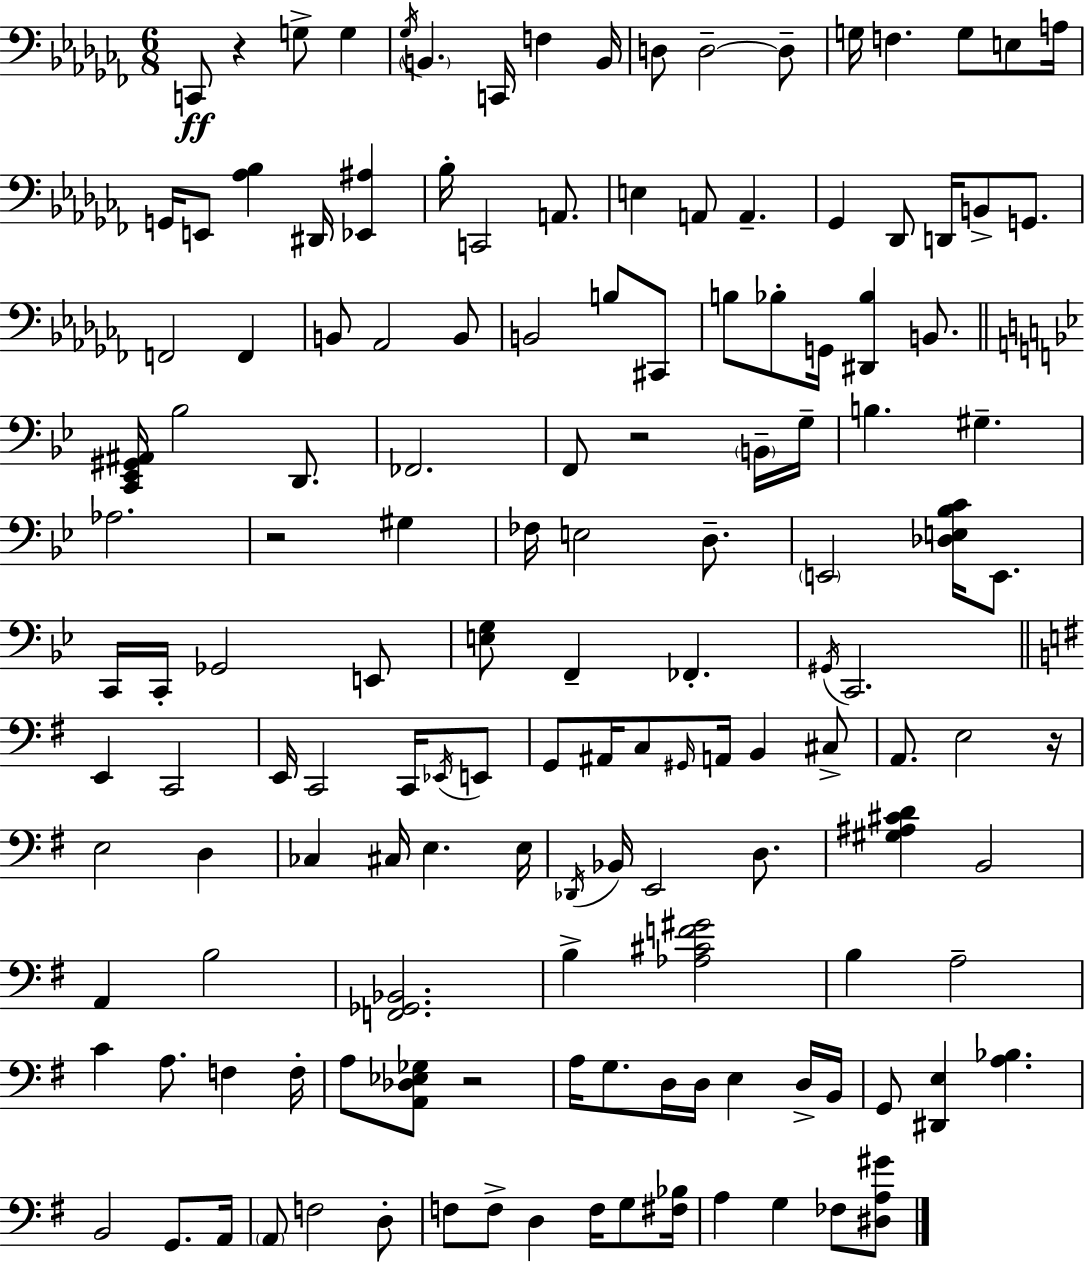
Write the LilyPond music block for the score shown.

{
  \clef bass
  \numericTimeSignature
  \time 6/8
  \key aes \minor
  c,8\ff r4 g8-> g4 | \acciaccatura { ges16 } \parenthesize b,4. c,16 f4 b,16 | d8 d2--~ d8-- | g16 f4. g8 e8 a16 | \break g,16 e,8 <aes bes>4 dis,16 <ees, ais>4 | bes16-. c,2 a,8. | e4 a,8 a,4.-- | ges,4 des,8 d,16 b,8-> g,8. | \break f,2 f,4 | b,8 aes,2 b,8 | b,2 b8 cis,8 | b8 bes8-. g,16 <dis, bes>4 b,8. | \break \bar "||" \break \key bes \major <c, ees, gis, ais,>16 bes2 d,8. | fes,2. | f,8 r2 \parenthesize b,16-- g16-- | b4. gis4.-- | \break aes2. | r2 gis4 | fes16 e2 d8.-- | \parenthesize e,2 <des e bes c'>16 e,8. | \break c,16 c,16-. ges,2 e,8 | <e g>8 f,4-- fes,4.-. | \acciaccatura { gis,16 } c,2. | \bar "||" \break \key g \major e,4 c,2 | e,16 c,2 c,16 \acciaccatura { ees,16 } e,8 | g,8 ais,16 c8 \grace { gis,16 } a,16 b,4 cis8-> | a,8. e2 r16 | \break e2 d4 | ces4 cis16 e4. e16 | \acciaccatura { des,16 } bes,16 e,2 d8. | <gis ais cis' d'>4 b,2 | \break a,4 b2 | <f, ges, bes,>2. | b4-> <aes cis' f' gis'>2 | b4 a2-- | \break c'4 a8. f4 f16-. | a8 <a, des ees ges>8 r2 | a16 g8. d16 d16 e4 d16-> b,16 | g,8 <dis, e>4 <a bes>4. | \break b,2 g,8. a,16 | \parenthesize a,8 f2 d8-. | f8 f8-> d4 f16 g8 <fis bes>16 | a4 g4 fes8 <dis a gis'>8 | \break \bar "|."
}